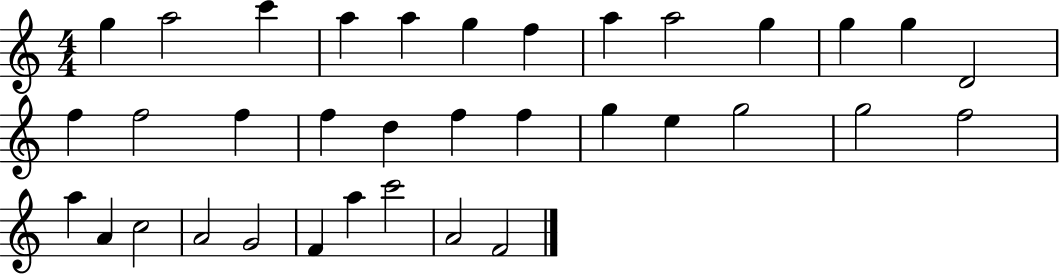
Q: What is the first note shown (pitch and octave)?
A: G5